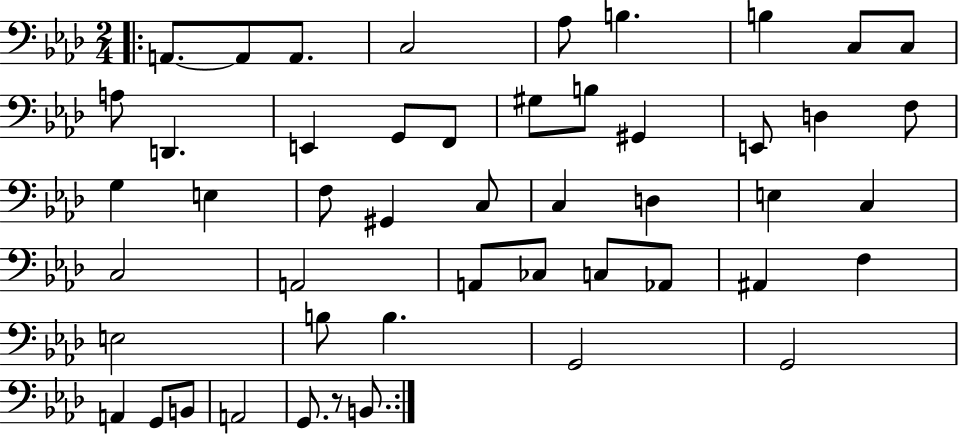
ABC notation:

X:1
T:
M:2/4
L:1/8
K:Ab clef=bass
|: =A,,3/2- =A,, =A,,3/2 | C,4 | A, =B,3 | =B,2 C, C, |
=A, =D,,3 | =E,,2 G,, F,, | ^G, =B, ^G,,2 | =E,, =D,2 F, |
G,2 =E,2 | F, ^G,,2 C, | C,2 =D,2 | =E,2 C,2 |
C,4 | =A,,4 | =A,, _C, =C, _A,, | ^A,,2 F,2 |
=E,4 | =B, =B,3 | G,,4 | G,,4 |
=A,,2 G,, =B,, | =A,,4 | G,,3/2 z =B,,3/2 :|